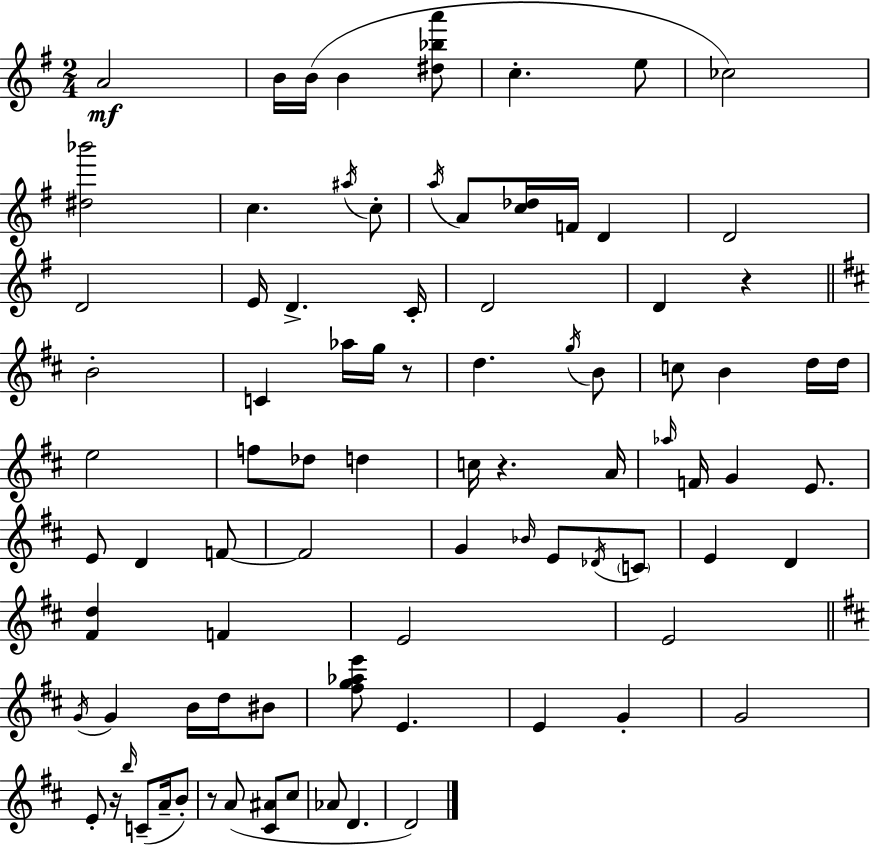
{
  \clef treble
  \numericTimeSignature
  \time 2/4
  \key e \minor
  a'2\mf | b'16 b'16( b'4 <dis'' bes'' a'''>8 | c''4.-. e''8 | ces''2) | \break <dis'' bes'''>2 | c''4. \acciaccatura { ais''16 } c''8-. | \acciaccatura { a''16 } a'8 <c'' des''>16 f'16 d'4 | d'2 | \break d'2 | e'16 d'4.-> c'16-. | d'2 | d'4 r4 | \break \bar "||" \break \key d \major b'2-. | c'4 aes''16 g''16 r8 | d''4. \acciaccatura { g''16 } b'8 | c''8 b'4 d''16 d''16 | \break e''2 | f''8 des''8 d''4 | c''16 r4. a'16 | \grace { aes''16 } f'16 g'4 e'8. | \break e'8 d'4 f'8~ | f'2 | g'4 \grace { bes'16 } e'8 \acciaccatura { des'16 } \parenthesize c'8 | e'4 d'4 | \break <fis' d''>4 f'4 | e'2 | e'2 | \bar "||" \break \key d \major \acciaccatura { g'16 } g'4 b'16 d''16 bis'8 | <fis'' g'' aes'' e'''>8 e'4. | e'4 g'4-. | g'2 | \break e'8-. r16 \grace { b''16 } c'8--( a'16-- b'8-.) | r8 a'8( <cis' ais'>8 cis''8 | aes'8 d'4. | d'2) | \break \bar "|."
}